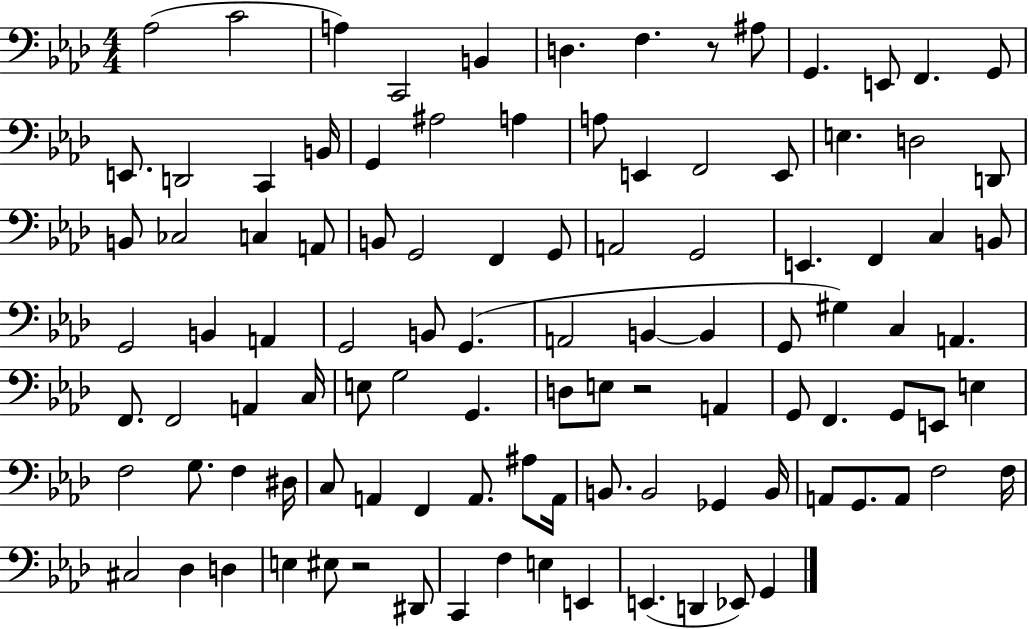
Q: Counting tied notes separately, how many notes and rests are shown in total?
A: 104